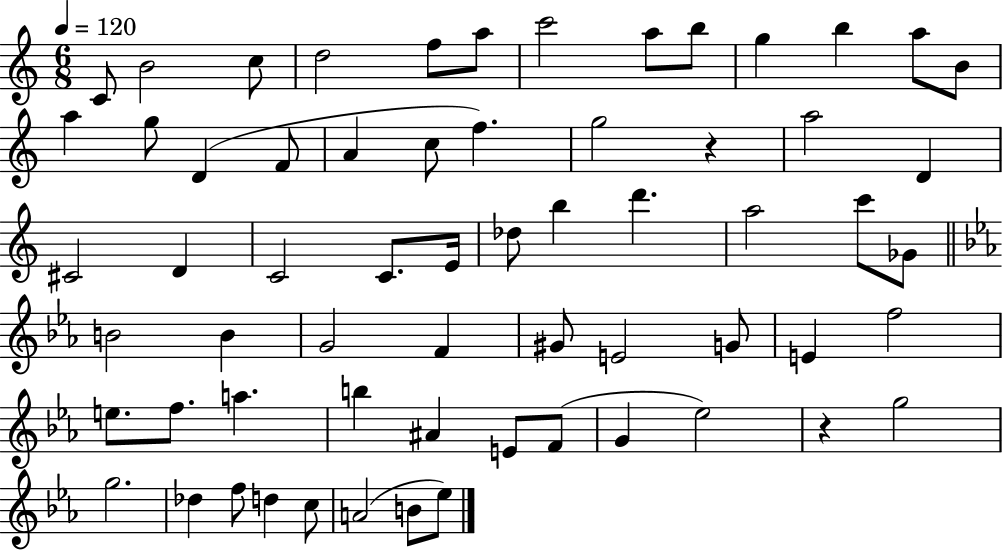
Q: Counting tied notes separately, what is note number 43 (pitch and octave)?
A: F5